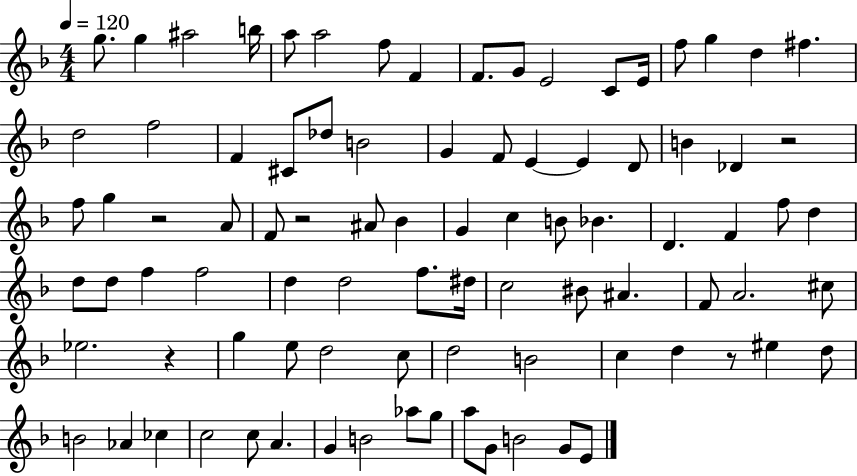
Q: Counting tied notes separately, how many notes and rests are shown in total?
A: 89